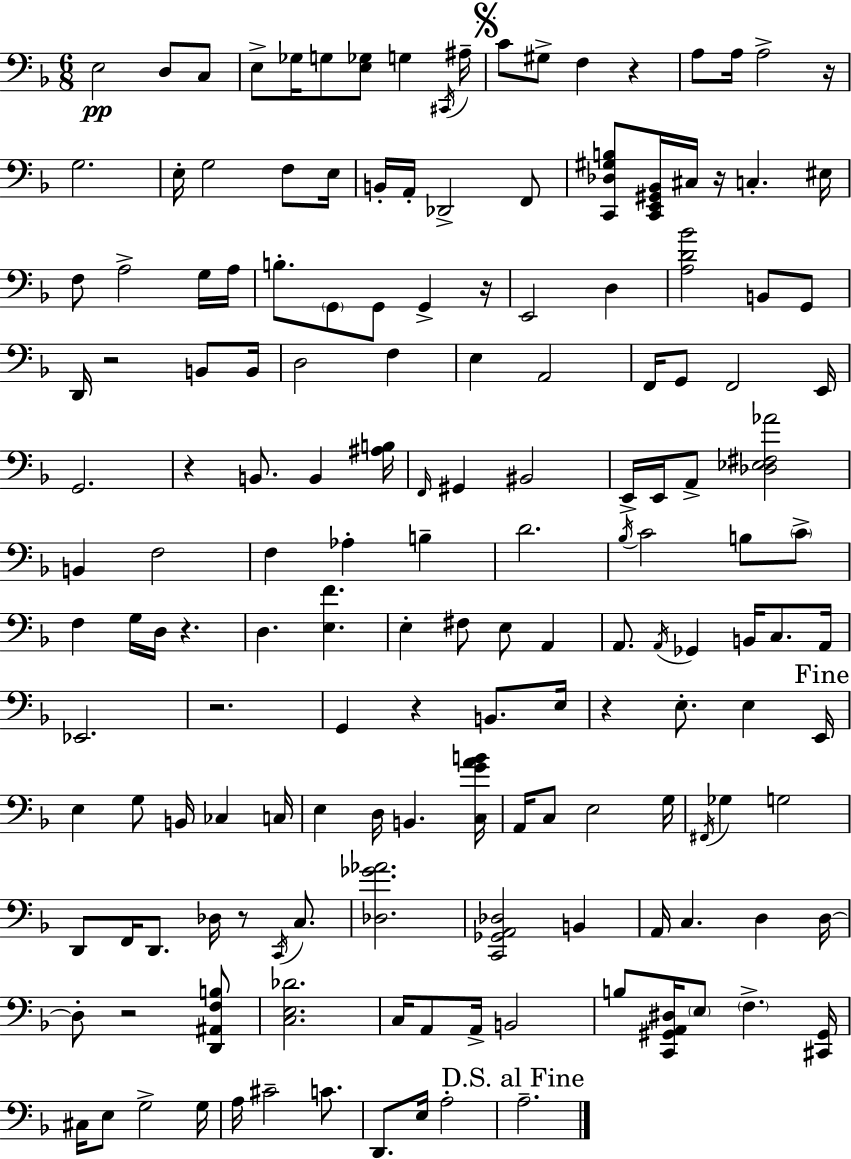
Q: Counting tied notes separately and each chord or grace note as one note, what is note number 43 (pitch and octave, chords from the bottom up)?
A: G2